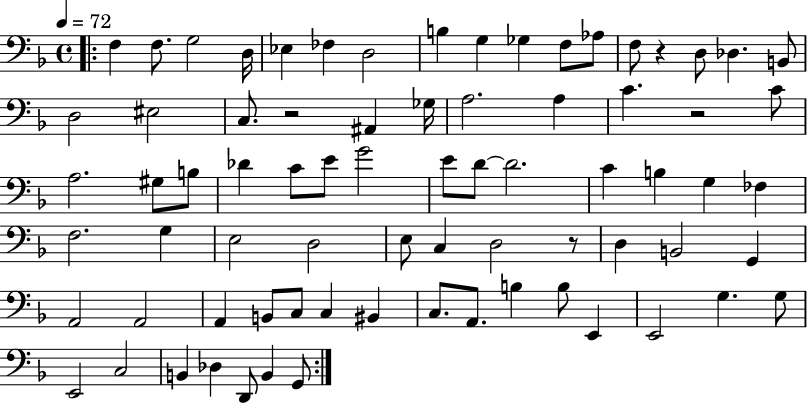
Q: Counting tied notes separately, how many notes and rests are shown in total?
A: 75